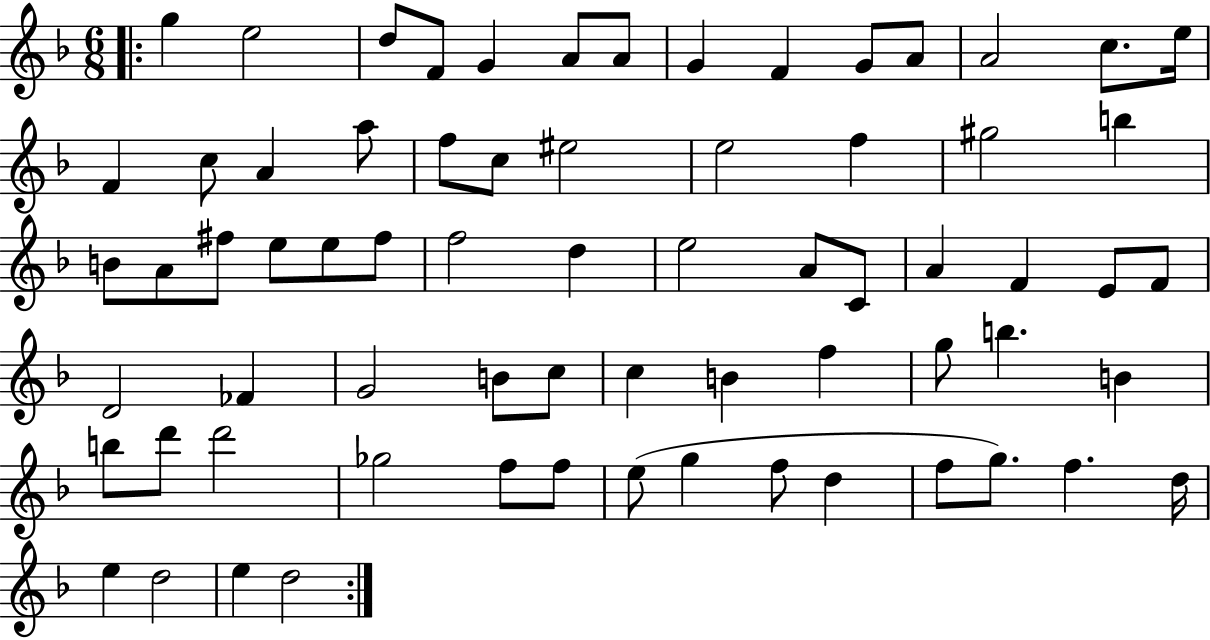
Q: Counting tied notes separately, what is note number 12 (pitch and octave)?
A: A4